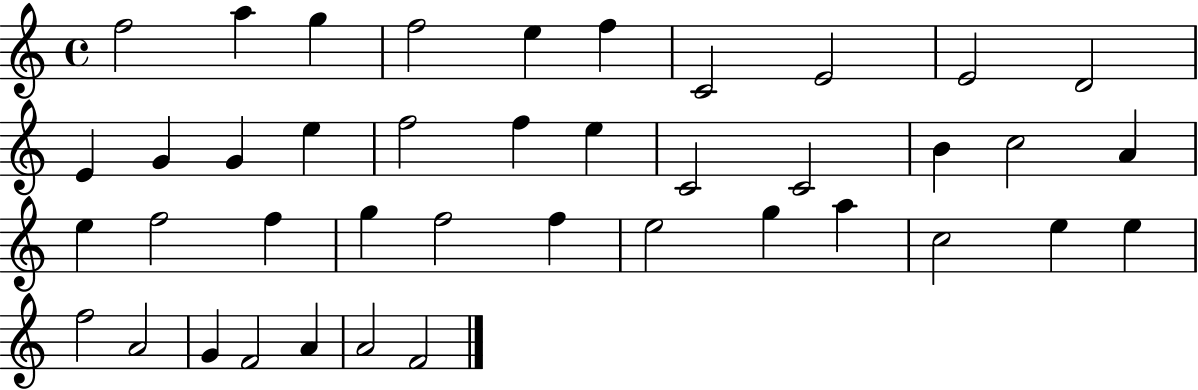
X:1
T:
M:C
L:1/8
K:C
f4 a2 g2 | f4 e2 f2 | C4 E4 | E4 D4 |
E2 G2 G2 e2 | f4 f2 e2 | C4 C4 | B2 c4 A2 |
e2 f4 f2 | g2 f4 f2 | e4 g2 a2 | c4 e2 e2 |
f4 A4 | G2 F4 A2 | A4 F4 |]